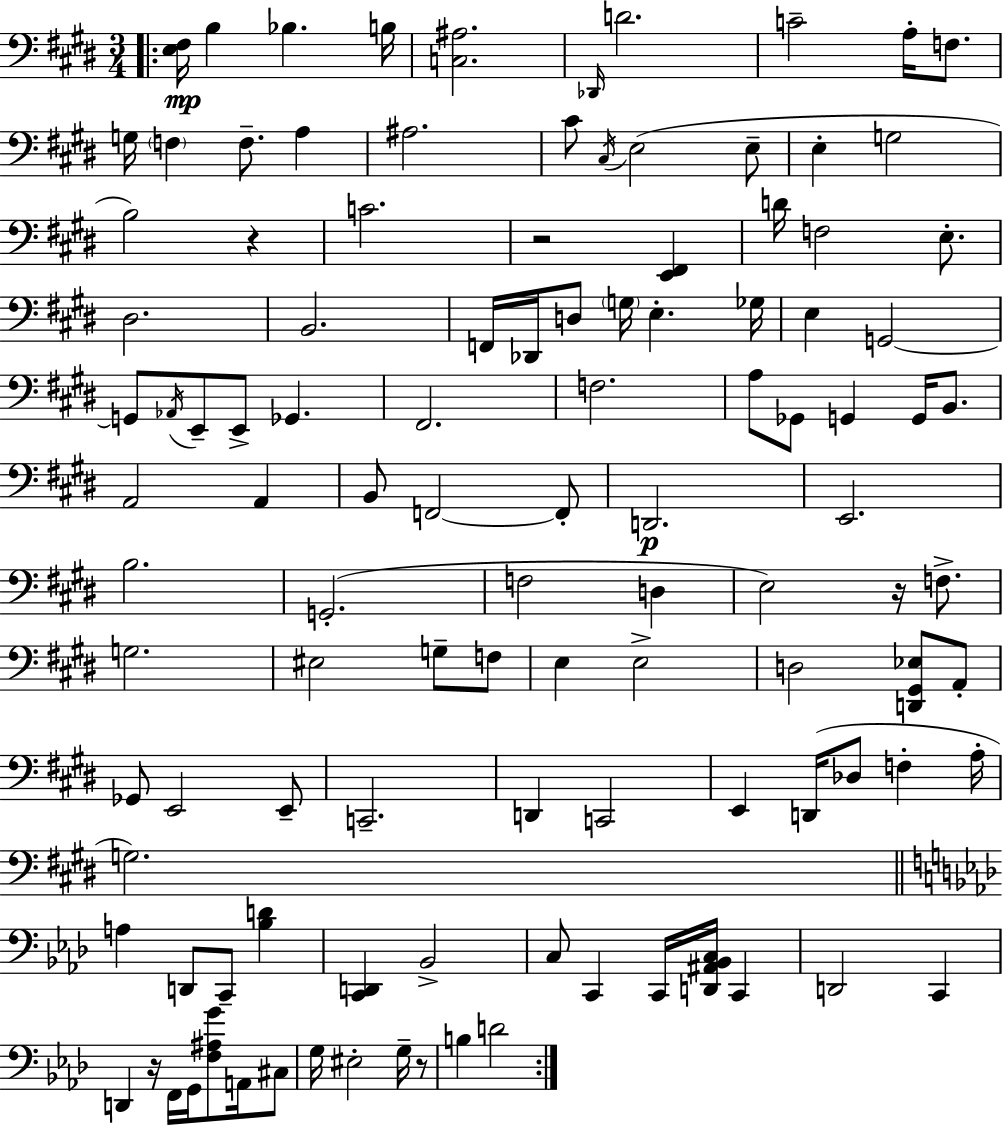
[E3,F#3]/s B3/q Bb3/q. B3/s [C3,A#3]/h. {Db2/s} D4/h. C4/h A3/s F3/e. G3/s F3/q F3/e. A3/q A#3/h. C#4/e {C#3/s} E3/h E3/e E3/q G3/h B3/h R/q C4/h. R/h [E2,F#2]/q D4/s F3/h E3/e. D#3/h. B2/h. F2/s Db2/s D3/e G3/s E3/q. Gb3/s E3/q G2/h G2/e {Ab2/s} E2/e E2/e Gb2/q. F#2/h. F3/h. A3/e Gb2/e G2/q G2/s B2/e. A2/h A2/q B2/e F2/h F2/e D2/h. E2/h. B3/h. G2/h. F3/h D3/q E3/h R/s F3/e. G3/h. E#3/h G3/e F3/e E3/q E3/h D3/h [D2,G#2,Eb3]/e A2/e Gb2/e E2/h E2/e C2/h. D2/q C2/h E2/q D2/s Db3/e F3/q A3/s G3/h. A3/q D2/e C2/e [Bb3,D4]/q [C2,D2]/q Bb2/h C3/e C2/q C2/s [D2,A#2,Bb2,C3]/s C2/q D2/h C2/q D2/q R/s F2/s G2/s [F3,A#3,G4]/e A2/s C#3/e G3/s E#3/h G3/s R/e B3/q D4/h